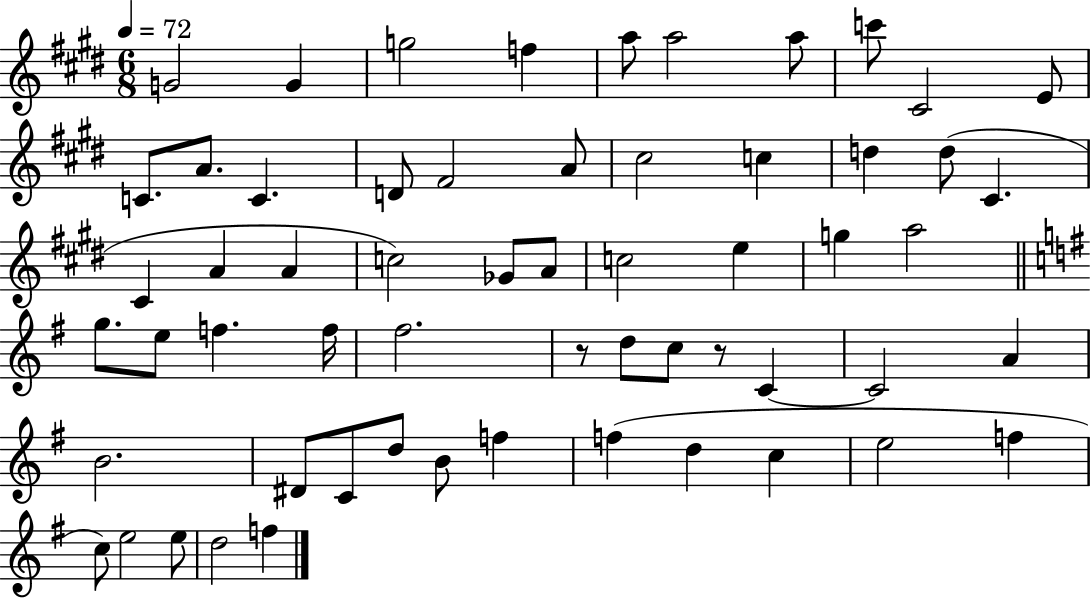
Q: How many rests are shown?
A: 2